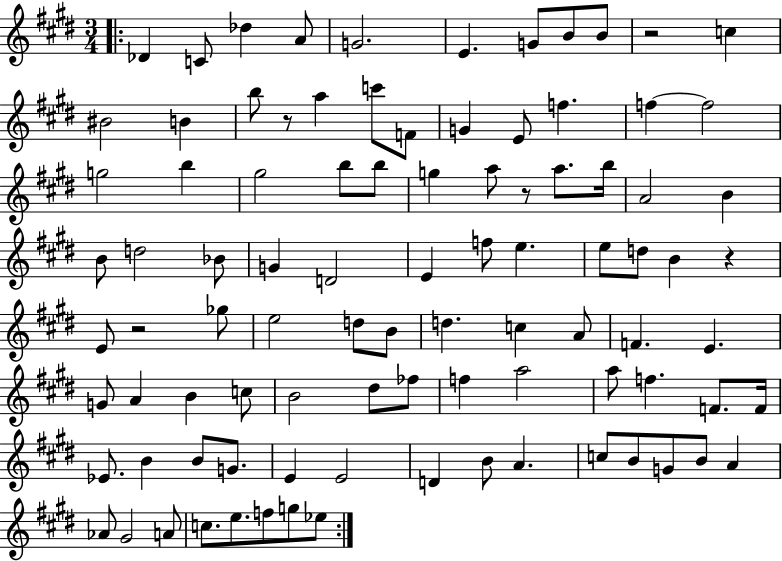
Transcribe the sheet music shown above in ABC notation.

X:1
T:
M:3/4
L:1/8
K:E
|: _D2 =C _d2 A | =G6 | E3 =G B B | z4 =c2 |
^B4 =B2 | b z a2 =c' =F | =G2 E =f3 | =f2- =f4 |
=g4 b2 | g4 b b | =g2 a z a3/2 b/2 | A4 B2 |
B =d4 _B | =G2 =D4 | E2 =f e3 | e =d B2 z2 |
E z4 _g | e4 =d B | =d3 =c2 A | =F3 E3 |
=G A2 B2 =c | B4 d _f | =f2 a4 | a =f3 =F3/2 =F/2 |
_E3/2 B2 B =G3/2 | E2 E4 | =D2 B A3 | =c B =G B A2 |
_A G4 =A | =c3/2 e3/2 =f =g _e :|